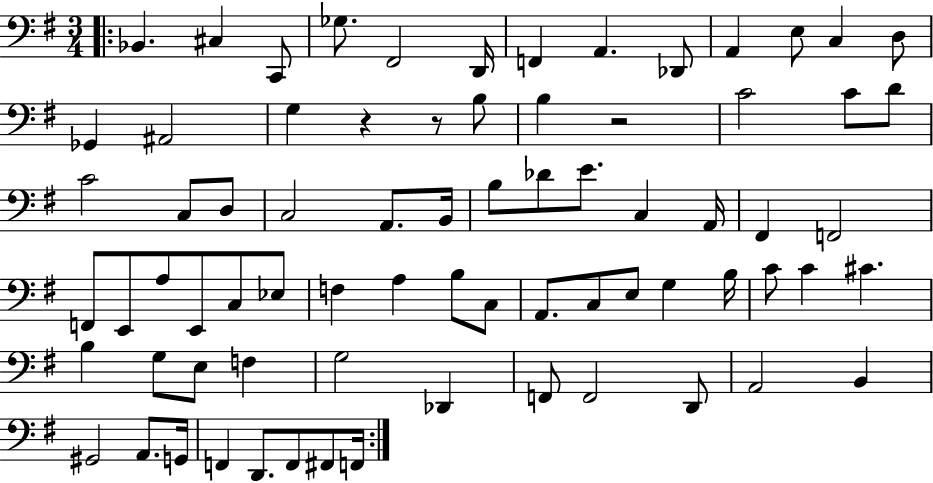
{
  \clef bass
  \numericTimeSignature
  \time 3/4
  \key g \major
  \repeat volta 2 { \bar ".|:" bes,4. cis4 c,8 | ges8. fis,2 d,16 | f,4 a,4. des,8 | a,4 e8 c4 d8 | \break ges,4 ais,2 | g4 r4 r8 b8 | b4 r2 | c'2 c'8 d'8 | \break c'2 c8 d8 | c2 a,8. b,16 | b8 des'8 e'8. c4 a,16 | fis,4 f,2 | \break f,8 e,8 a8 e,8 c8 ees8 | f4 a4 b8 c8 | a,8. c8 e8 g4 b16 | c'8 c'4 cis'4. | \break b4 g8 e8 f4 | g2 des,4 | f,8 f,2 d,8 | a,2 b,4 | \break gis,2 a,8. g,16 | f,4 d,8. f,8 fis,8 f,16 | }
}